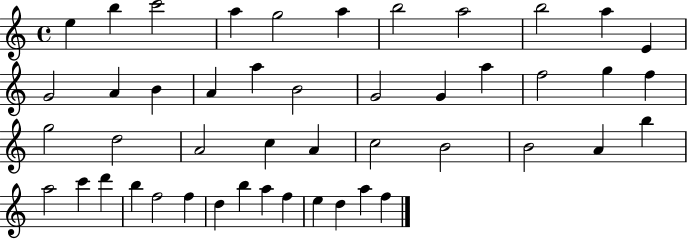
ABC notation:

X:1
T:
M:C
L:1/8
K:C
e2 b2 c'4 | a2 g4 a2 | b4 a4 | b4 a2 E2 |
G4 A2 B2 | A2 a2 B4 | G4 G2 a2 | f4 g2 f2 |
g4 d4 | A4 c2 A2 | c4 B4 | B4 A2 b2 |
a4 c'2 d'2 | b2 f4 f2 | d2 b2 a2 f2 | e2 d2 a2 f2 |]